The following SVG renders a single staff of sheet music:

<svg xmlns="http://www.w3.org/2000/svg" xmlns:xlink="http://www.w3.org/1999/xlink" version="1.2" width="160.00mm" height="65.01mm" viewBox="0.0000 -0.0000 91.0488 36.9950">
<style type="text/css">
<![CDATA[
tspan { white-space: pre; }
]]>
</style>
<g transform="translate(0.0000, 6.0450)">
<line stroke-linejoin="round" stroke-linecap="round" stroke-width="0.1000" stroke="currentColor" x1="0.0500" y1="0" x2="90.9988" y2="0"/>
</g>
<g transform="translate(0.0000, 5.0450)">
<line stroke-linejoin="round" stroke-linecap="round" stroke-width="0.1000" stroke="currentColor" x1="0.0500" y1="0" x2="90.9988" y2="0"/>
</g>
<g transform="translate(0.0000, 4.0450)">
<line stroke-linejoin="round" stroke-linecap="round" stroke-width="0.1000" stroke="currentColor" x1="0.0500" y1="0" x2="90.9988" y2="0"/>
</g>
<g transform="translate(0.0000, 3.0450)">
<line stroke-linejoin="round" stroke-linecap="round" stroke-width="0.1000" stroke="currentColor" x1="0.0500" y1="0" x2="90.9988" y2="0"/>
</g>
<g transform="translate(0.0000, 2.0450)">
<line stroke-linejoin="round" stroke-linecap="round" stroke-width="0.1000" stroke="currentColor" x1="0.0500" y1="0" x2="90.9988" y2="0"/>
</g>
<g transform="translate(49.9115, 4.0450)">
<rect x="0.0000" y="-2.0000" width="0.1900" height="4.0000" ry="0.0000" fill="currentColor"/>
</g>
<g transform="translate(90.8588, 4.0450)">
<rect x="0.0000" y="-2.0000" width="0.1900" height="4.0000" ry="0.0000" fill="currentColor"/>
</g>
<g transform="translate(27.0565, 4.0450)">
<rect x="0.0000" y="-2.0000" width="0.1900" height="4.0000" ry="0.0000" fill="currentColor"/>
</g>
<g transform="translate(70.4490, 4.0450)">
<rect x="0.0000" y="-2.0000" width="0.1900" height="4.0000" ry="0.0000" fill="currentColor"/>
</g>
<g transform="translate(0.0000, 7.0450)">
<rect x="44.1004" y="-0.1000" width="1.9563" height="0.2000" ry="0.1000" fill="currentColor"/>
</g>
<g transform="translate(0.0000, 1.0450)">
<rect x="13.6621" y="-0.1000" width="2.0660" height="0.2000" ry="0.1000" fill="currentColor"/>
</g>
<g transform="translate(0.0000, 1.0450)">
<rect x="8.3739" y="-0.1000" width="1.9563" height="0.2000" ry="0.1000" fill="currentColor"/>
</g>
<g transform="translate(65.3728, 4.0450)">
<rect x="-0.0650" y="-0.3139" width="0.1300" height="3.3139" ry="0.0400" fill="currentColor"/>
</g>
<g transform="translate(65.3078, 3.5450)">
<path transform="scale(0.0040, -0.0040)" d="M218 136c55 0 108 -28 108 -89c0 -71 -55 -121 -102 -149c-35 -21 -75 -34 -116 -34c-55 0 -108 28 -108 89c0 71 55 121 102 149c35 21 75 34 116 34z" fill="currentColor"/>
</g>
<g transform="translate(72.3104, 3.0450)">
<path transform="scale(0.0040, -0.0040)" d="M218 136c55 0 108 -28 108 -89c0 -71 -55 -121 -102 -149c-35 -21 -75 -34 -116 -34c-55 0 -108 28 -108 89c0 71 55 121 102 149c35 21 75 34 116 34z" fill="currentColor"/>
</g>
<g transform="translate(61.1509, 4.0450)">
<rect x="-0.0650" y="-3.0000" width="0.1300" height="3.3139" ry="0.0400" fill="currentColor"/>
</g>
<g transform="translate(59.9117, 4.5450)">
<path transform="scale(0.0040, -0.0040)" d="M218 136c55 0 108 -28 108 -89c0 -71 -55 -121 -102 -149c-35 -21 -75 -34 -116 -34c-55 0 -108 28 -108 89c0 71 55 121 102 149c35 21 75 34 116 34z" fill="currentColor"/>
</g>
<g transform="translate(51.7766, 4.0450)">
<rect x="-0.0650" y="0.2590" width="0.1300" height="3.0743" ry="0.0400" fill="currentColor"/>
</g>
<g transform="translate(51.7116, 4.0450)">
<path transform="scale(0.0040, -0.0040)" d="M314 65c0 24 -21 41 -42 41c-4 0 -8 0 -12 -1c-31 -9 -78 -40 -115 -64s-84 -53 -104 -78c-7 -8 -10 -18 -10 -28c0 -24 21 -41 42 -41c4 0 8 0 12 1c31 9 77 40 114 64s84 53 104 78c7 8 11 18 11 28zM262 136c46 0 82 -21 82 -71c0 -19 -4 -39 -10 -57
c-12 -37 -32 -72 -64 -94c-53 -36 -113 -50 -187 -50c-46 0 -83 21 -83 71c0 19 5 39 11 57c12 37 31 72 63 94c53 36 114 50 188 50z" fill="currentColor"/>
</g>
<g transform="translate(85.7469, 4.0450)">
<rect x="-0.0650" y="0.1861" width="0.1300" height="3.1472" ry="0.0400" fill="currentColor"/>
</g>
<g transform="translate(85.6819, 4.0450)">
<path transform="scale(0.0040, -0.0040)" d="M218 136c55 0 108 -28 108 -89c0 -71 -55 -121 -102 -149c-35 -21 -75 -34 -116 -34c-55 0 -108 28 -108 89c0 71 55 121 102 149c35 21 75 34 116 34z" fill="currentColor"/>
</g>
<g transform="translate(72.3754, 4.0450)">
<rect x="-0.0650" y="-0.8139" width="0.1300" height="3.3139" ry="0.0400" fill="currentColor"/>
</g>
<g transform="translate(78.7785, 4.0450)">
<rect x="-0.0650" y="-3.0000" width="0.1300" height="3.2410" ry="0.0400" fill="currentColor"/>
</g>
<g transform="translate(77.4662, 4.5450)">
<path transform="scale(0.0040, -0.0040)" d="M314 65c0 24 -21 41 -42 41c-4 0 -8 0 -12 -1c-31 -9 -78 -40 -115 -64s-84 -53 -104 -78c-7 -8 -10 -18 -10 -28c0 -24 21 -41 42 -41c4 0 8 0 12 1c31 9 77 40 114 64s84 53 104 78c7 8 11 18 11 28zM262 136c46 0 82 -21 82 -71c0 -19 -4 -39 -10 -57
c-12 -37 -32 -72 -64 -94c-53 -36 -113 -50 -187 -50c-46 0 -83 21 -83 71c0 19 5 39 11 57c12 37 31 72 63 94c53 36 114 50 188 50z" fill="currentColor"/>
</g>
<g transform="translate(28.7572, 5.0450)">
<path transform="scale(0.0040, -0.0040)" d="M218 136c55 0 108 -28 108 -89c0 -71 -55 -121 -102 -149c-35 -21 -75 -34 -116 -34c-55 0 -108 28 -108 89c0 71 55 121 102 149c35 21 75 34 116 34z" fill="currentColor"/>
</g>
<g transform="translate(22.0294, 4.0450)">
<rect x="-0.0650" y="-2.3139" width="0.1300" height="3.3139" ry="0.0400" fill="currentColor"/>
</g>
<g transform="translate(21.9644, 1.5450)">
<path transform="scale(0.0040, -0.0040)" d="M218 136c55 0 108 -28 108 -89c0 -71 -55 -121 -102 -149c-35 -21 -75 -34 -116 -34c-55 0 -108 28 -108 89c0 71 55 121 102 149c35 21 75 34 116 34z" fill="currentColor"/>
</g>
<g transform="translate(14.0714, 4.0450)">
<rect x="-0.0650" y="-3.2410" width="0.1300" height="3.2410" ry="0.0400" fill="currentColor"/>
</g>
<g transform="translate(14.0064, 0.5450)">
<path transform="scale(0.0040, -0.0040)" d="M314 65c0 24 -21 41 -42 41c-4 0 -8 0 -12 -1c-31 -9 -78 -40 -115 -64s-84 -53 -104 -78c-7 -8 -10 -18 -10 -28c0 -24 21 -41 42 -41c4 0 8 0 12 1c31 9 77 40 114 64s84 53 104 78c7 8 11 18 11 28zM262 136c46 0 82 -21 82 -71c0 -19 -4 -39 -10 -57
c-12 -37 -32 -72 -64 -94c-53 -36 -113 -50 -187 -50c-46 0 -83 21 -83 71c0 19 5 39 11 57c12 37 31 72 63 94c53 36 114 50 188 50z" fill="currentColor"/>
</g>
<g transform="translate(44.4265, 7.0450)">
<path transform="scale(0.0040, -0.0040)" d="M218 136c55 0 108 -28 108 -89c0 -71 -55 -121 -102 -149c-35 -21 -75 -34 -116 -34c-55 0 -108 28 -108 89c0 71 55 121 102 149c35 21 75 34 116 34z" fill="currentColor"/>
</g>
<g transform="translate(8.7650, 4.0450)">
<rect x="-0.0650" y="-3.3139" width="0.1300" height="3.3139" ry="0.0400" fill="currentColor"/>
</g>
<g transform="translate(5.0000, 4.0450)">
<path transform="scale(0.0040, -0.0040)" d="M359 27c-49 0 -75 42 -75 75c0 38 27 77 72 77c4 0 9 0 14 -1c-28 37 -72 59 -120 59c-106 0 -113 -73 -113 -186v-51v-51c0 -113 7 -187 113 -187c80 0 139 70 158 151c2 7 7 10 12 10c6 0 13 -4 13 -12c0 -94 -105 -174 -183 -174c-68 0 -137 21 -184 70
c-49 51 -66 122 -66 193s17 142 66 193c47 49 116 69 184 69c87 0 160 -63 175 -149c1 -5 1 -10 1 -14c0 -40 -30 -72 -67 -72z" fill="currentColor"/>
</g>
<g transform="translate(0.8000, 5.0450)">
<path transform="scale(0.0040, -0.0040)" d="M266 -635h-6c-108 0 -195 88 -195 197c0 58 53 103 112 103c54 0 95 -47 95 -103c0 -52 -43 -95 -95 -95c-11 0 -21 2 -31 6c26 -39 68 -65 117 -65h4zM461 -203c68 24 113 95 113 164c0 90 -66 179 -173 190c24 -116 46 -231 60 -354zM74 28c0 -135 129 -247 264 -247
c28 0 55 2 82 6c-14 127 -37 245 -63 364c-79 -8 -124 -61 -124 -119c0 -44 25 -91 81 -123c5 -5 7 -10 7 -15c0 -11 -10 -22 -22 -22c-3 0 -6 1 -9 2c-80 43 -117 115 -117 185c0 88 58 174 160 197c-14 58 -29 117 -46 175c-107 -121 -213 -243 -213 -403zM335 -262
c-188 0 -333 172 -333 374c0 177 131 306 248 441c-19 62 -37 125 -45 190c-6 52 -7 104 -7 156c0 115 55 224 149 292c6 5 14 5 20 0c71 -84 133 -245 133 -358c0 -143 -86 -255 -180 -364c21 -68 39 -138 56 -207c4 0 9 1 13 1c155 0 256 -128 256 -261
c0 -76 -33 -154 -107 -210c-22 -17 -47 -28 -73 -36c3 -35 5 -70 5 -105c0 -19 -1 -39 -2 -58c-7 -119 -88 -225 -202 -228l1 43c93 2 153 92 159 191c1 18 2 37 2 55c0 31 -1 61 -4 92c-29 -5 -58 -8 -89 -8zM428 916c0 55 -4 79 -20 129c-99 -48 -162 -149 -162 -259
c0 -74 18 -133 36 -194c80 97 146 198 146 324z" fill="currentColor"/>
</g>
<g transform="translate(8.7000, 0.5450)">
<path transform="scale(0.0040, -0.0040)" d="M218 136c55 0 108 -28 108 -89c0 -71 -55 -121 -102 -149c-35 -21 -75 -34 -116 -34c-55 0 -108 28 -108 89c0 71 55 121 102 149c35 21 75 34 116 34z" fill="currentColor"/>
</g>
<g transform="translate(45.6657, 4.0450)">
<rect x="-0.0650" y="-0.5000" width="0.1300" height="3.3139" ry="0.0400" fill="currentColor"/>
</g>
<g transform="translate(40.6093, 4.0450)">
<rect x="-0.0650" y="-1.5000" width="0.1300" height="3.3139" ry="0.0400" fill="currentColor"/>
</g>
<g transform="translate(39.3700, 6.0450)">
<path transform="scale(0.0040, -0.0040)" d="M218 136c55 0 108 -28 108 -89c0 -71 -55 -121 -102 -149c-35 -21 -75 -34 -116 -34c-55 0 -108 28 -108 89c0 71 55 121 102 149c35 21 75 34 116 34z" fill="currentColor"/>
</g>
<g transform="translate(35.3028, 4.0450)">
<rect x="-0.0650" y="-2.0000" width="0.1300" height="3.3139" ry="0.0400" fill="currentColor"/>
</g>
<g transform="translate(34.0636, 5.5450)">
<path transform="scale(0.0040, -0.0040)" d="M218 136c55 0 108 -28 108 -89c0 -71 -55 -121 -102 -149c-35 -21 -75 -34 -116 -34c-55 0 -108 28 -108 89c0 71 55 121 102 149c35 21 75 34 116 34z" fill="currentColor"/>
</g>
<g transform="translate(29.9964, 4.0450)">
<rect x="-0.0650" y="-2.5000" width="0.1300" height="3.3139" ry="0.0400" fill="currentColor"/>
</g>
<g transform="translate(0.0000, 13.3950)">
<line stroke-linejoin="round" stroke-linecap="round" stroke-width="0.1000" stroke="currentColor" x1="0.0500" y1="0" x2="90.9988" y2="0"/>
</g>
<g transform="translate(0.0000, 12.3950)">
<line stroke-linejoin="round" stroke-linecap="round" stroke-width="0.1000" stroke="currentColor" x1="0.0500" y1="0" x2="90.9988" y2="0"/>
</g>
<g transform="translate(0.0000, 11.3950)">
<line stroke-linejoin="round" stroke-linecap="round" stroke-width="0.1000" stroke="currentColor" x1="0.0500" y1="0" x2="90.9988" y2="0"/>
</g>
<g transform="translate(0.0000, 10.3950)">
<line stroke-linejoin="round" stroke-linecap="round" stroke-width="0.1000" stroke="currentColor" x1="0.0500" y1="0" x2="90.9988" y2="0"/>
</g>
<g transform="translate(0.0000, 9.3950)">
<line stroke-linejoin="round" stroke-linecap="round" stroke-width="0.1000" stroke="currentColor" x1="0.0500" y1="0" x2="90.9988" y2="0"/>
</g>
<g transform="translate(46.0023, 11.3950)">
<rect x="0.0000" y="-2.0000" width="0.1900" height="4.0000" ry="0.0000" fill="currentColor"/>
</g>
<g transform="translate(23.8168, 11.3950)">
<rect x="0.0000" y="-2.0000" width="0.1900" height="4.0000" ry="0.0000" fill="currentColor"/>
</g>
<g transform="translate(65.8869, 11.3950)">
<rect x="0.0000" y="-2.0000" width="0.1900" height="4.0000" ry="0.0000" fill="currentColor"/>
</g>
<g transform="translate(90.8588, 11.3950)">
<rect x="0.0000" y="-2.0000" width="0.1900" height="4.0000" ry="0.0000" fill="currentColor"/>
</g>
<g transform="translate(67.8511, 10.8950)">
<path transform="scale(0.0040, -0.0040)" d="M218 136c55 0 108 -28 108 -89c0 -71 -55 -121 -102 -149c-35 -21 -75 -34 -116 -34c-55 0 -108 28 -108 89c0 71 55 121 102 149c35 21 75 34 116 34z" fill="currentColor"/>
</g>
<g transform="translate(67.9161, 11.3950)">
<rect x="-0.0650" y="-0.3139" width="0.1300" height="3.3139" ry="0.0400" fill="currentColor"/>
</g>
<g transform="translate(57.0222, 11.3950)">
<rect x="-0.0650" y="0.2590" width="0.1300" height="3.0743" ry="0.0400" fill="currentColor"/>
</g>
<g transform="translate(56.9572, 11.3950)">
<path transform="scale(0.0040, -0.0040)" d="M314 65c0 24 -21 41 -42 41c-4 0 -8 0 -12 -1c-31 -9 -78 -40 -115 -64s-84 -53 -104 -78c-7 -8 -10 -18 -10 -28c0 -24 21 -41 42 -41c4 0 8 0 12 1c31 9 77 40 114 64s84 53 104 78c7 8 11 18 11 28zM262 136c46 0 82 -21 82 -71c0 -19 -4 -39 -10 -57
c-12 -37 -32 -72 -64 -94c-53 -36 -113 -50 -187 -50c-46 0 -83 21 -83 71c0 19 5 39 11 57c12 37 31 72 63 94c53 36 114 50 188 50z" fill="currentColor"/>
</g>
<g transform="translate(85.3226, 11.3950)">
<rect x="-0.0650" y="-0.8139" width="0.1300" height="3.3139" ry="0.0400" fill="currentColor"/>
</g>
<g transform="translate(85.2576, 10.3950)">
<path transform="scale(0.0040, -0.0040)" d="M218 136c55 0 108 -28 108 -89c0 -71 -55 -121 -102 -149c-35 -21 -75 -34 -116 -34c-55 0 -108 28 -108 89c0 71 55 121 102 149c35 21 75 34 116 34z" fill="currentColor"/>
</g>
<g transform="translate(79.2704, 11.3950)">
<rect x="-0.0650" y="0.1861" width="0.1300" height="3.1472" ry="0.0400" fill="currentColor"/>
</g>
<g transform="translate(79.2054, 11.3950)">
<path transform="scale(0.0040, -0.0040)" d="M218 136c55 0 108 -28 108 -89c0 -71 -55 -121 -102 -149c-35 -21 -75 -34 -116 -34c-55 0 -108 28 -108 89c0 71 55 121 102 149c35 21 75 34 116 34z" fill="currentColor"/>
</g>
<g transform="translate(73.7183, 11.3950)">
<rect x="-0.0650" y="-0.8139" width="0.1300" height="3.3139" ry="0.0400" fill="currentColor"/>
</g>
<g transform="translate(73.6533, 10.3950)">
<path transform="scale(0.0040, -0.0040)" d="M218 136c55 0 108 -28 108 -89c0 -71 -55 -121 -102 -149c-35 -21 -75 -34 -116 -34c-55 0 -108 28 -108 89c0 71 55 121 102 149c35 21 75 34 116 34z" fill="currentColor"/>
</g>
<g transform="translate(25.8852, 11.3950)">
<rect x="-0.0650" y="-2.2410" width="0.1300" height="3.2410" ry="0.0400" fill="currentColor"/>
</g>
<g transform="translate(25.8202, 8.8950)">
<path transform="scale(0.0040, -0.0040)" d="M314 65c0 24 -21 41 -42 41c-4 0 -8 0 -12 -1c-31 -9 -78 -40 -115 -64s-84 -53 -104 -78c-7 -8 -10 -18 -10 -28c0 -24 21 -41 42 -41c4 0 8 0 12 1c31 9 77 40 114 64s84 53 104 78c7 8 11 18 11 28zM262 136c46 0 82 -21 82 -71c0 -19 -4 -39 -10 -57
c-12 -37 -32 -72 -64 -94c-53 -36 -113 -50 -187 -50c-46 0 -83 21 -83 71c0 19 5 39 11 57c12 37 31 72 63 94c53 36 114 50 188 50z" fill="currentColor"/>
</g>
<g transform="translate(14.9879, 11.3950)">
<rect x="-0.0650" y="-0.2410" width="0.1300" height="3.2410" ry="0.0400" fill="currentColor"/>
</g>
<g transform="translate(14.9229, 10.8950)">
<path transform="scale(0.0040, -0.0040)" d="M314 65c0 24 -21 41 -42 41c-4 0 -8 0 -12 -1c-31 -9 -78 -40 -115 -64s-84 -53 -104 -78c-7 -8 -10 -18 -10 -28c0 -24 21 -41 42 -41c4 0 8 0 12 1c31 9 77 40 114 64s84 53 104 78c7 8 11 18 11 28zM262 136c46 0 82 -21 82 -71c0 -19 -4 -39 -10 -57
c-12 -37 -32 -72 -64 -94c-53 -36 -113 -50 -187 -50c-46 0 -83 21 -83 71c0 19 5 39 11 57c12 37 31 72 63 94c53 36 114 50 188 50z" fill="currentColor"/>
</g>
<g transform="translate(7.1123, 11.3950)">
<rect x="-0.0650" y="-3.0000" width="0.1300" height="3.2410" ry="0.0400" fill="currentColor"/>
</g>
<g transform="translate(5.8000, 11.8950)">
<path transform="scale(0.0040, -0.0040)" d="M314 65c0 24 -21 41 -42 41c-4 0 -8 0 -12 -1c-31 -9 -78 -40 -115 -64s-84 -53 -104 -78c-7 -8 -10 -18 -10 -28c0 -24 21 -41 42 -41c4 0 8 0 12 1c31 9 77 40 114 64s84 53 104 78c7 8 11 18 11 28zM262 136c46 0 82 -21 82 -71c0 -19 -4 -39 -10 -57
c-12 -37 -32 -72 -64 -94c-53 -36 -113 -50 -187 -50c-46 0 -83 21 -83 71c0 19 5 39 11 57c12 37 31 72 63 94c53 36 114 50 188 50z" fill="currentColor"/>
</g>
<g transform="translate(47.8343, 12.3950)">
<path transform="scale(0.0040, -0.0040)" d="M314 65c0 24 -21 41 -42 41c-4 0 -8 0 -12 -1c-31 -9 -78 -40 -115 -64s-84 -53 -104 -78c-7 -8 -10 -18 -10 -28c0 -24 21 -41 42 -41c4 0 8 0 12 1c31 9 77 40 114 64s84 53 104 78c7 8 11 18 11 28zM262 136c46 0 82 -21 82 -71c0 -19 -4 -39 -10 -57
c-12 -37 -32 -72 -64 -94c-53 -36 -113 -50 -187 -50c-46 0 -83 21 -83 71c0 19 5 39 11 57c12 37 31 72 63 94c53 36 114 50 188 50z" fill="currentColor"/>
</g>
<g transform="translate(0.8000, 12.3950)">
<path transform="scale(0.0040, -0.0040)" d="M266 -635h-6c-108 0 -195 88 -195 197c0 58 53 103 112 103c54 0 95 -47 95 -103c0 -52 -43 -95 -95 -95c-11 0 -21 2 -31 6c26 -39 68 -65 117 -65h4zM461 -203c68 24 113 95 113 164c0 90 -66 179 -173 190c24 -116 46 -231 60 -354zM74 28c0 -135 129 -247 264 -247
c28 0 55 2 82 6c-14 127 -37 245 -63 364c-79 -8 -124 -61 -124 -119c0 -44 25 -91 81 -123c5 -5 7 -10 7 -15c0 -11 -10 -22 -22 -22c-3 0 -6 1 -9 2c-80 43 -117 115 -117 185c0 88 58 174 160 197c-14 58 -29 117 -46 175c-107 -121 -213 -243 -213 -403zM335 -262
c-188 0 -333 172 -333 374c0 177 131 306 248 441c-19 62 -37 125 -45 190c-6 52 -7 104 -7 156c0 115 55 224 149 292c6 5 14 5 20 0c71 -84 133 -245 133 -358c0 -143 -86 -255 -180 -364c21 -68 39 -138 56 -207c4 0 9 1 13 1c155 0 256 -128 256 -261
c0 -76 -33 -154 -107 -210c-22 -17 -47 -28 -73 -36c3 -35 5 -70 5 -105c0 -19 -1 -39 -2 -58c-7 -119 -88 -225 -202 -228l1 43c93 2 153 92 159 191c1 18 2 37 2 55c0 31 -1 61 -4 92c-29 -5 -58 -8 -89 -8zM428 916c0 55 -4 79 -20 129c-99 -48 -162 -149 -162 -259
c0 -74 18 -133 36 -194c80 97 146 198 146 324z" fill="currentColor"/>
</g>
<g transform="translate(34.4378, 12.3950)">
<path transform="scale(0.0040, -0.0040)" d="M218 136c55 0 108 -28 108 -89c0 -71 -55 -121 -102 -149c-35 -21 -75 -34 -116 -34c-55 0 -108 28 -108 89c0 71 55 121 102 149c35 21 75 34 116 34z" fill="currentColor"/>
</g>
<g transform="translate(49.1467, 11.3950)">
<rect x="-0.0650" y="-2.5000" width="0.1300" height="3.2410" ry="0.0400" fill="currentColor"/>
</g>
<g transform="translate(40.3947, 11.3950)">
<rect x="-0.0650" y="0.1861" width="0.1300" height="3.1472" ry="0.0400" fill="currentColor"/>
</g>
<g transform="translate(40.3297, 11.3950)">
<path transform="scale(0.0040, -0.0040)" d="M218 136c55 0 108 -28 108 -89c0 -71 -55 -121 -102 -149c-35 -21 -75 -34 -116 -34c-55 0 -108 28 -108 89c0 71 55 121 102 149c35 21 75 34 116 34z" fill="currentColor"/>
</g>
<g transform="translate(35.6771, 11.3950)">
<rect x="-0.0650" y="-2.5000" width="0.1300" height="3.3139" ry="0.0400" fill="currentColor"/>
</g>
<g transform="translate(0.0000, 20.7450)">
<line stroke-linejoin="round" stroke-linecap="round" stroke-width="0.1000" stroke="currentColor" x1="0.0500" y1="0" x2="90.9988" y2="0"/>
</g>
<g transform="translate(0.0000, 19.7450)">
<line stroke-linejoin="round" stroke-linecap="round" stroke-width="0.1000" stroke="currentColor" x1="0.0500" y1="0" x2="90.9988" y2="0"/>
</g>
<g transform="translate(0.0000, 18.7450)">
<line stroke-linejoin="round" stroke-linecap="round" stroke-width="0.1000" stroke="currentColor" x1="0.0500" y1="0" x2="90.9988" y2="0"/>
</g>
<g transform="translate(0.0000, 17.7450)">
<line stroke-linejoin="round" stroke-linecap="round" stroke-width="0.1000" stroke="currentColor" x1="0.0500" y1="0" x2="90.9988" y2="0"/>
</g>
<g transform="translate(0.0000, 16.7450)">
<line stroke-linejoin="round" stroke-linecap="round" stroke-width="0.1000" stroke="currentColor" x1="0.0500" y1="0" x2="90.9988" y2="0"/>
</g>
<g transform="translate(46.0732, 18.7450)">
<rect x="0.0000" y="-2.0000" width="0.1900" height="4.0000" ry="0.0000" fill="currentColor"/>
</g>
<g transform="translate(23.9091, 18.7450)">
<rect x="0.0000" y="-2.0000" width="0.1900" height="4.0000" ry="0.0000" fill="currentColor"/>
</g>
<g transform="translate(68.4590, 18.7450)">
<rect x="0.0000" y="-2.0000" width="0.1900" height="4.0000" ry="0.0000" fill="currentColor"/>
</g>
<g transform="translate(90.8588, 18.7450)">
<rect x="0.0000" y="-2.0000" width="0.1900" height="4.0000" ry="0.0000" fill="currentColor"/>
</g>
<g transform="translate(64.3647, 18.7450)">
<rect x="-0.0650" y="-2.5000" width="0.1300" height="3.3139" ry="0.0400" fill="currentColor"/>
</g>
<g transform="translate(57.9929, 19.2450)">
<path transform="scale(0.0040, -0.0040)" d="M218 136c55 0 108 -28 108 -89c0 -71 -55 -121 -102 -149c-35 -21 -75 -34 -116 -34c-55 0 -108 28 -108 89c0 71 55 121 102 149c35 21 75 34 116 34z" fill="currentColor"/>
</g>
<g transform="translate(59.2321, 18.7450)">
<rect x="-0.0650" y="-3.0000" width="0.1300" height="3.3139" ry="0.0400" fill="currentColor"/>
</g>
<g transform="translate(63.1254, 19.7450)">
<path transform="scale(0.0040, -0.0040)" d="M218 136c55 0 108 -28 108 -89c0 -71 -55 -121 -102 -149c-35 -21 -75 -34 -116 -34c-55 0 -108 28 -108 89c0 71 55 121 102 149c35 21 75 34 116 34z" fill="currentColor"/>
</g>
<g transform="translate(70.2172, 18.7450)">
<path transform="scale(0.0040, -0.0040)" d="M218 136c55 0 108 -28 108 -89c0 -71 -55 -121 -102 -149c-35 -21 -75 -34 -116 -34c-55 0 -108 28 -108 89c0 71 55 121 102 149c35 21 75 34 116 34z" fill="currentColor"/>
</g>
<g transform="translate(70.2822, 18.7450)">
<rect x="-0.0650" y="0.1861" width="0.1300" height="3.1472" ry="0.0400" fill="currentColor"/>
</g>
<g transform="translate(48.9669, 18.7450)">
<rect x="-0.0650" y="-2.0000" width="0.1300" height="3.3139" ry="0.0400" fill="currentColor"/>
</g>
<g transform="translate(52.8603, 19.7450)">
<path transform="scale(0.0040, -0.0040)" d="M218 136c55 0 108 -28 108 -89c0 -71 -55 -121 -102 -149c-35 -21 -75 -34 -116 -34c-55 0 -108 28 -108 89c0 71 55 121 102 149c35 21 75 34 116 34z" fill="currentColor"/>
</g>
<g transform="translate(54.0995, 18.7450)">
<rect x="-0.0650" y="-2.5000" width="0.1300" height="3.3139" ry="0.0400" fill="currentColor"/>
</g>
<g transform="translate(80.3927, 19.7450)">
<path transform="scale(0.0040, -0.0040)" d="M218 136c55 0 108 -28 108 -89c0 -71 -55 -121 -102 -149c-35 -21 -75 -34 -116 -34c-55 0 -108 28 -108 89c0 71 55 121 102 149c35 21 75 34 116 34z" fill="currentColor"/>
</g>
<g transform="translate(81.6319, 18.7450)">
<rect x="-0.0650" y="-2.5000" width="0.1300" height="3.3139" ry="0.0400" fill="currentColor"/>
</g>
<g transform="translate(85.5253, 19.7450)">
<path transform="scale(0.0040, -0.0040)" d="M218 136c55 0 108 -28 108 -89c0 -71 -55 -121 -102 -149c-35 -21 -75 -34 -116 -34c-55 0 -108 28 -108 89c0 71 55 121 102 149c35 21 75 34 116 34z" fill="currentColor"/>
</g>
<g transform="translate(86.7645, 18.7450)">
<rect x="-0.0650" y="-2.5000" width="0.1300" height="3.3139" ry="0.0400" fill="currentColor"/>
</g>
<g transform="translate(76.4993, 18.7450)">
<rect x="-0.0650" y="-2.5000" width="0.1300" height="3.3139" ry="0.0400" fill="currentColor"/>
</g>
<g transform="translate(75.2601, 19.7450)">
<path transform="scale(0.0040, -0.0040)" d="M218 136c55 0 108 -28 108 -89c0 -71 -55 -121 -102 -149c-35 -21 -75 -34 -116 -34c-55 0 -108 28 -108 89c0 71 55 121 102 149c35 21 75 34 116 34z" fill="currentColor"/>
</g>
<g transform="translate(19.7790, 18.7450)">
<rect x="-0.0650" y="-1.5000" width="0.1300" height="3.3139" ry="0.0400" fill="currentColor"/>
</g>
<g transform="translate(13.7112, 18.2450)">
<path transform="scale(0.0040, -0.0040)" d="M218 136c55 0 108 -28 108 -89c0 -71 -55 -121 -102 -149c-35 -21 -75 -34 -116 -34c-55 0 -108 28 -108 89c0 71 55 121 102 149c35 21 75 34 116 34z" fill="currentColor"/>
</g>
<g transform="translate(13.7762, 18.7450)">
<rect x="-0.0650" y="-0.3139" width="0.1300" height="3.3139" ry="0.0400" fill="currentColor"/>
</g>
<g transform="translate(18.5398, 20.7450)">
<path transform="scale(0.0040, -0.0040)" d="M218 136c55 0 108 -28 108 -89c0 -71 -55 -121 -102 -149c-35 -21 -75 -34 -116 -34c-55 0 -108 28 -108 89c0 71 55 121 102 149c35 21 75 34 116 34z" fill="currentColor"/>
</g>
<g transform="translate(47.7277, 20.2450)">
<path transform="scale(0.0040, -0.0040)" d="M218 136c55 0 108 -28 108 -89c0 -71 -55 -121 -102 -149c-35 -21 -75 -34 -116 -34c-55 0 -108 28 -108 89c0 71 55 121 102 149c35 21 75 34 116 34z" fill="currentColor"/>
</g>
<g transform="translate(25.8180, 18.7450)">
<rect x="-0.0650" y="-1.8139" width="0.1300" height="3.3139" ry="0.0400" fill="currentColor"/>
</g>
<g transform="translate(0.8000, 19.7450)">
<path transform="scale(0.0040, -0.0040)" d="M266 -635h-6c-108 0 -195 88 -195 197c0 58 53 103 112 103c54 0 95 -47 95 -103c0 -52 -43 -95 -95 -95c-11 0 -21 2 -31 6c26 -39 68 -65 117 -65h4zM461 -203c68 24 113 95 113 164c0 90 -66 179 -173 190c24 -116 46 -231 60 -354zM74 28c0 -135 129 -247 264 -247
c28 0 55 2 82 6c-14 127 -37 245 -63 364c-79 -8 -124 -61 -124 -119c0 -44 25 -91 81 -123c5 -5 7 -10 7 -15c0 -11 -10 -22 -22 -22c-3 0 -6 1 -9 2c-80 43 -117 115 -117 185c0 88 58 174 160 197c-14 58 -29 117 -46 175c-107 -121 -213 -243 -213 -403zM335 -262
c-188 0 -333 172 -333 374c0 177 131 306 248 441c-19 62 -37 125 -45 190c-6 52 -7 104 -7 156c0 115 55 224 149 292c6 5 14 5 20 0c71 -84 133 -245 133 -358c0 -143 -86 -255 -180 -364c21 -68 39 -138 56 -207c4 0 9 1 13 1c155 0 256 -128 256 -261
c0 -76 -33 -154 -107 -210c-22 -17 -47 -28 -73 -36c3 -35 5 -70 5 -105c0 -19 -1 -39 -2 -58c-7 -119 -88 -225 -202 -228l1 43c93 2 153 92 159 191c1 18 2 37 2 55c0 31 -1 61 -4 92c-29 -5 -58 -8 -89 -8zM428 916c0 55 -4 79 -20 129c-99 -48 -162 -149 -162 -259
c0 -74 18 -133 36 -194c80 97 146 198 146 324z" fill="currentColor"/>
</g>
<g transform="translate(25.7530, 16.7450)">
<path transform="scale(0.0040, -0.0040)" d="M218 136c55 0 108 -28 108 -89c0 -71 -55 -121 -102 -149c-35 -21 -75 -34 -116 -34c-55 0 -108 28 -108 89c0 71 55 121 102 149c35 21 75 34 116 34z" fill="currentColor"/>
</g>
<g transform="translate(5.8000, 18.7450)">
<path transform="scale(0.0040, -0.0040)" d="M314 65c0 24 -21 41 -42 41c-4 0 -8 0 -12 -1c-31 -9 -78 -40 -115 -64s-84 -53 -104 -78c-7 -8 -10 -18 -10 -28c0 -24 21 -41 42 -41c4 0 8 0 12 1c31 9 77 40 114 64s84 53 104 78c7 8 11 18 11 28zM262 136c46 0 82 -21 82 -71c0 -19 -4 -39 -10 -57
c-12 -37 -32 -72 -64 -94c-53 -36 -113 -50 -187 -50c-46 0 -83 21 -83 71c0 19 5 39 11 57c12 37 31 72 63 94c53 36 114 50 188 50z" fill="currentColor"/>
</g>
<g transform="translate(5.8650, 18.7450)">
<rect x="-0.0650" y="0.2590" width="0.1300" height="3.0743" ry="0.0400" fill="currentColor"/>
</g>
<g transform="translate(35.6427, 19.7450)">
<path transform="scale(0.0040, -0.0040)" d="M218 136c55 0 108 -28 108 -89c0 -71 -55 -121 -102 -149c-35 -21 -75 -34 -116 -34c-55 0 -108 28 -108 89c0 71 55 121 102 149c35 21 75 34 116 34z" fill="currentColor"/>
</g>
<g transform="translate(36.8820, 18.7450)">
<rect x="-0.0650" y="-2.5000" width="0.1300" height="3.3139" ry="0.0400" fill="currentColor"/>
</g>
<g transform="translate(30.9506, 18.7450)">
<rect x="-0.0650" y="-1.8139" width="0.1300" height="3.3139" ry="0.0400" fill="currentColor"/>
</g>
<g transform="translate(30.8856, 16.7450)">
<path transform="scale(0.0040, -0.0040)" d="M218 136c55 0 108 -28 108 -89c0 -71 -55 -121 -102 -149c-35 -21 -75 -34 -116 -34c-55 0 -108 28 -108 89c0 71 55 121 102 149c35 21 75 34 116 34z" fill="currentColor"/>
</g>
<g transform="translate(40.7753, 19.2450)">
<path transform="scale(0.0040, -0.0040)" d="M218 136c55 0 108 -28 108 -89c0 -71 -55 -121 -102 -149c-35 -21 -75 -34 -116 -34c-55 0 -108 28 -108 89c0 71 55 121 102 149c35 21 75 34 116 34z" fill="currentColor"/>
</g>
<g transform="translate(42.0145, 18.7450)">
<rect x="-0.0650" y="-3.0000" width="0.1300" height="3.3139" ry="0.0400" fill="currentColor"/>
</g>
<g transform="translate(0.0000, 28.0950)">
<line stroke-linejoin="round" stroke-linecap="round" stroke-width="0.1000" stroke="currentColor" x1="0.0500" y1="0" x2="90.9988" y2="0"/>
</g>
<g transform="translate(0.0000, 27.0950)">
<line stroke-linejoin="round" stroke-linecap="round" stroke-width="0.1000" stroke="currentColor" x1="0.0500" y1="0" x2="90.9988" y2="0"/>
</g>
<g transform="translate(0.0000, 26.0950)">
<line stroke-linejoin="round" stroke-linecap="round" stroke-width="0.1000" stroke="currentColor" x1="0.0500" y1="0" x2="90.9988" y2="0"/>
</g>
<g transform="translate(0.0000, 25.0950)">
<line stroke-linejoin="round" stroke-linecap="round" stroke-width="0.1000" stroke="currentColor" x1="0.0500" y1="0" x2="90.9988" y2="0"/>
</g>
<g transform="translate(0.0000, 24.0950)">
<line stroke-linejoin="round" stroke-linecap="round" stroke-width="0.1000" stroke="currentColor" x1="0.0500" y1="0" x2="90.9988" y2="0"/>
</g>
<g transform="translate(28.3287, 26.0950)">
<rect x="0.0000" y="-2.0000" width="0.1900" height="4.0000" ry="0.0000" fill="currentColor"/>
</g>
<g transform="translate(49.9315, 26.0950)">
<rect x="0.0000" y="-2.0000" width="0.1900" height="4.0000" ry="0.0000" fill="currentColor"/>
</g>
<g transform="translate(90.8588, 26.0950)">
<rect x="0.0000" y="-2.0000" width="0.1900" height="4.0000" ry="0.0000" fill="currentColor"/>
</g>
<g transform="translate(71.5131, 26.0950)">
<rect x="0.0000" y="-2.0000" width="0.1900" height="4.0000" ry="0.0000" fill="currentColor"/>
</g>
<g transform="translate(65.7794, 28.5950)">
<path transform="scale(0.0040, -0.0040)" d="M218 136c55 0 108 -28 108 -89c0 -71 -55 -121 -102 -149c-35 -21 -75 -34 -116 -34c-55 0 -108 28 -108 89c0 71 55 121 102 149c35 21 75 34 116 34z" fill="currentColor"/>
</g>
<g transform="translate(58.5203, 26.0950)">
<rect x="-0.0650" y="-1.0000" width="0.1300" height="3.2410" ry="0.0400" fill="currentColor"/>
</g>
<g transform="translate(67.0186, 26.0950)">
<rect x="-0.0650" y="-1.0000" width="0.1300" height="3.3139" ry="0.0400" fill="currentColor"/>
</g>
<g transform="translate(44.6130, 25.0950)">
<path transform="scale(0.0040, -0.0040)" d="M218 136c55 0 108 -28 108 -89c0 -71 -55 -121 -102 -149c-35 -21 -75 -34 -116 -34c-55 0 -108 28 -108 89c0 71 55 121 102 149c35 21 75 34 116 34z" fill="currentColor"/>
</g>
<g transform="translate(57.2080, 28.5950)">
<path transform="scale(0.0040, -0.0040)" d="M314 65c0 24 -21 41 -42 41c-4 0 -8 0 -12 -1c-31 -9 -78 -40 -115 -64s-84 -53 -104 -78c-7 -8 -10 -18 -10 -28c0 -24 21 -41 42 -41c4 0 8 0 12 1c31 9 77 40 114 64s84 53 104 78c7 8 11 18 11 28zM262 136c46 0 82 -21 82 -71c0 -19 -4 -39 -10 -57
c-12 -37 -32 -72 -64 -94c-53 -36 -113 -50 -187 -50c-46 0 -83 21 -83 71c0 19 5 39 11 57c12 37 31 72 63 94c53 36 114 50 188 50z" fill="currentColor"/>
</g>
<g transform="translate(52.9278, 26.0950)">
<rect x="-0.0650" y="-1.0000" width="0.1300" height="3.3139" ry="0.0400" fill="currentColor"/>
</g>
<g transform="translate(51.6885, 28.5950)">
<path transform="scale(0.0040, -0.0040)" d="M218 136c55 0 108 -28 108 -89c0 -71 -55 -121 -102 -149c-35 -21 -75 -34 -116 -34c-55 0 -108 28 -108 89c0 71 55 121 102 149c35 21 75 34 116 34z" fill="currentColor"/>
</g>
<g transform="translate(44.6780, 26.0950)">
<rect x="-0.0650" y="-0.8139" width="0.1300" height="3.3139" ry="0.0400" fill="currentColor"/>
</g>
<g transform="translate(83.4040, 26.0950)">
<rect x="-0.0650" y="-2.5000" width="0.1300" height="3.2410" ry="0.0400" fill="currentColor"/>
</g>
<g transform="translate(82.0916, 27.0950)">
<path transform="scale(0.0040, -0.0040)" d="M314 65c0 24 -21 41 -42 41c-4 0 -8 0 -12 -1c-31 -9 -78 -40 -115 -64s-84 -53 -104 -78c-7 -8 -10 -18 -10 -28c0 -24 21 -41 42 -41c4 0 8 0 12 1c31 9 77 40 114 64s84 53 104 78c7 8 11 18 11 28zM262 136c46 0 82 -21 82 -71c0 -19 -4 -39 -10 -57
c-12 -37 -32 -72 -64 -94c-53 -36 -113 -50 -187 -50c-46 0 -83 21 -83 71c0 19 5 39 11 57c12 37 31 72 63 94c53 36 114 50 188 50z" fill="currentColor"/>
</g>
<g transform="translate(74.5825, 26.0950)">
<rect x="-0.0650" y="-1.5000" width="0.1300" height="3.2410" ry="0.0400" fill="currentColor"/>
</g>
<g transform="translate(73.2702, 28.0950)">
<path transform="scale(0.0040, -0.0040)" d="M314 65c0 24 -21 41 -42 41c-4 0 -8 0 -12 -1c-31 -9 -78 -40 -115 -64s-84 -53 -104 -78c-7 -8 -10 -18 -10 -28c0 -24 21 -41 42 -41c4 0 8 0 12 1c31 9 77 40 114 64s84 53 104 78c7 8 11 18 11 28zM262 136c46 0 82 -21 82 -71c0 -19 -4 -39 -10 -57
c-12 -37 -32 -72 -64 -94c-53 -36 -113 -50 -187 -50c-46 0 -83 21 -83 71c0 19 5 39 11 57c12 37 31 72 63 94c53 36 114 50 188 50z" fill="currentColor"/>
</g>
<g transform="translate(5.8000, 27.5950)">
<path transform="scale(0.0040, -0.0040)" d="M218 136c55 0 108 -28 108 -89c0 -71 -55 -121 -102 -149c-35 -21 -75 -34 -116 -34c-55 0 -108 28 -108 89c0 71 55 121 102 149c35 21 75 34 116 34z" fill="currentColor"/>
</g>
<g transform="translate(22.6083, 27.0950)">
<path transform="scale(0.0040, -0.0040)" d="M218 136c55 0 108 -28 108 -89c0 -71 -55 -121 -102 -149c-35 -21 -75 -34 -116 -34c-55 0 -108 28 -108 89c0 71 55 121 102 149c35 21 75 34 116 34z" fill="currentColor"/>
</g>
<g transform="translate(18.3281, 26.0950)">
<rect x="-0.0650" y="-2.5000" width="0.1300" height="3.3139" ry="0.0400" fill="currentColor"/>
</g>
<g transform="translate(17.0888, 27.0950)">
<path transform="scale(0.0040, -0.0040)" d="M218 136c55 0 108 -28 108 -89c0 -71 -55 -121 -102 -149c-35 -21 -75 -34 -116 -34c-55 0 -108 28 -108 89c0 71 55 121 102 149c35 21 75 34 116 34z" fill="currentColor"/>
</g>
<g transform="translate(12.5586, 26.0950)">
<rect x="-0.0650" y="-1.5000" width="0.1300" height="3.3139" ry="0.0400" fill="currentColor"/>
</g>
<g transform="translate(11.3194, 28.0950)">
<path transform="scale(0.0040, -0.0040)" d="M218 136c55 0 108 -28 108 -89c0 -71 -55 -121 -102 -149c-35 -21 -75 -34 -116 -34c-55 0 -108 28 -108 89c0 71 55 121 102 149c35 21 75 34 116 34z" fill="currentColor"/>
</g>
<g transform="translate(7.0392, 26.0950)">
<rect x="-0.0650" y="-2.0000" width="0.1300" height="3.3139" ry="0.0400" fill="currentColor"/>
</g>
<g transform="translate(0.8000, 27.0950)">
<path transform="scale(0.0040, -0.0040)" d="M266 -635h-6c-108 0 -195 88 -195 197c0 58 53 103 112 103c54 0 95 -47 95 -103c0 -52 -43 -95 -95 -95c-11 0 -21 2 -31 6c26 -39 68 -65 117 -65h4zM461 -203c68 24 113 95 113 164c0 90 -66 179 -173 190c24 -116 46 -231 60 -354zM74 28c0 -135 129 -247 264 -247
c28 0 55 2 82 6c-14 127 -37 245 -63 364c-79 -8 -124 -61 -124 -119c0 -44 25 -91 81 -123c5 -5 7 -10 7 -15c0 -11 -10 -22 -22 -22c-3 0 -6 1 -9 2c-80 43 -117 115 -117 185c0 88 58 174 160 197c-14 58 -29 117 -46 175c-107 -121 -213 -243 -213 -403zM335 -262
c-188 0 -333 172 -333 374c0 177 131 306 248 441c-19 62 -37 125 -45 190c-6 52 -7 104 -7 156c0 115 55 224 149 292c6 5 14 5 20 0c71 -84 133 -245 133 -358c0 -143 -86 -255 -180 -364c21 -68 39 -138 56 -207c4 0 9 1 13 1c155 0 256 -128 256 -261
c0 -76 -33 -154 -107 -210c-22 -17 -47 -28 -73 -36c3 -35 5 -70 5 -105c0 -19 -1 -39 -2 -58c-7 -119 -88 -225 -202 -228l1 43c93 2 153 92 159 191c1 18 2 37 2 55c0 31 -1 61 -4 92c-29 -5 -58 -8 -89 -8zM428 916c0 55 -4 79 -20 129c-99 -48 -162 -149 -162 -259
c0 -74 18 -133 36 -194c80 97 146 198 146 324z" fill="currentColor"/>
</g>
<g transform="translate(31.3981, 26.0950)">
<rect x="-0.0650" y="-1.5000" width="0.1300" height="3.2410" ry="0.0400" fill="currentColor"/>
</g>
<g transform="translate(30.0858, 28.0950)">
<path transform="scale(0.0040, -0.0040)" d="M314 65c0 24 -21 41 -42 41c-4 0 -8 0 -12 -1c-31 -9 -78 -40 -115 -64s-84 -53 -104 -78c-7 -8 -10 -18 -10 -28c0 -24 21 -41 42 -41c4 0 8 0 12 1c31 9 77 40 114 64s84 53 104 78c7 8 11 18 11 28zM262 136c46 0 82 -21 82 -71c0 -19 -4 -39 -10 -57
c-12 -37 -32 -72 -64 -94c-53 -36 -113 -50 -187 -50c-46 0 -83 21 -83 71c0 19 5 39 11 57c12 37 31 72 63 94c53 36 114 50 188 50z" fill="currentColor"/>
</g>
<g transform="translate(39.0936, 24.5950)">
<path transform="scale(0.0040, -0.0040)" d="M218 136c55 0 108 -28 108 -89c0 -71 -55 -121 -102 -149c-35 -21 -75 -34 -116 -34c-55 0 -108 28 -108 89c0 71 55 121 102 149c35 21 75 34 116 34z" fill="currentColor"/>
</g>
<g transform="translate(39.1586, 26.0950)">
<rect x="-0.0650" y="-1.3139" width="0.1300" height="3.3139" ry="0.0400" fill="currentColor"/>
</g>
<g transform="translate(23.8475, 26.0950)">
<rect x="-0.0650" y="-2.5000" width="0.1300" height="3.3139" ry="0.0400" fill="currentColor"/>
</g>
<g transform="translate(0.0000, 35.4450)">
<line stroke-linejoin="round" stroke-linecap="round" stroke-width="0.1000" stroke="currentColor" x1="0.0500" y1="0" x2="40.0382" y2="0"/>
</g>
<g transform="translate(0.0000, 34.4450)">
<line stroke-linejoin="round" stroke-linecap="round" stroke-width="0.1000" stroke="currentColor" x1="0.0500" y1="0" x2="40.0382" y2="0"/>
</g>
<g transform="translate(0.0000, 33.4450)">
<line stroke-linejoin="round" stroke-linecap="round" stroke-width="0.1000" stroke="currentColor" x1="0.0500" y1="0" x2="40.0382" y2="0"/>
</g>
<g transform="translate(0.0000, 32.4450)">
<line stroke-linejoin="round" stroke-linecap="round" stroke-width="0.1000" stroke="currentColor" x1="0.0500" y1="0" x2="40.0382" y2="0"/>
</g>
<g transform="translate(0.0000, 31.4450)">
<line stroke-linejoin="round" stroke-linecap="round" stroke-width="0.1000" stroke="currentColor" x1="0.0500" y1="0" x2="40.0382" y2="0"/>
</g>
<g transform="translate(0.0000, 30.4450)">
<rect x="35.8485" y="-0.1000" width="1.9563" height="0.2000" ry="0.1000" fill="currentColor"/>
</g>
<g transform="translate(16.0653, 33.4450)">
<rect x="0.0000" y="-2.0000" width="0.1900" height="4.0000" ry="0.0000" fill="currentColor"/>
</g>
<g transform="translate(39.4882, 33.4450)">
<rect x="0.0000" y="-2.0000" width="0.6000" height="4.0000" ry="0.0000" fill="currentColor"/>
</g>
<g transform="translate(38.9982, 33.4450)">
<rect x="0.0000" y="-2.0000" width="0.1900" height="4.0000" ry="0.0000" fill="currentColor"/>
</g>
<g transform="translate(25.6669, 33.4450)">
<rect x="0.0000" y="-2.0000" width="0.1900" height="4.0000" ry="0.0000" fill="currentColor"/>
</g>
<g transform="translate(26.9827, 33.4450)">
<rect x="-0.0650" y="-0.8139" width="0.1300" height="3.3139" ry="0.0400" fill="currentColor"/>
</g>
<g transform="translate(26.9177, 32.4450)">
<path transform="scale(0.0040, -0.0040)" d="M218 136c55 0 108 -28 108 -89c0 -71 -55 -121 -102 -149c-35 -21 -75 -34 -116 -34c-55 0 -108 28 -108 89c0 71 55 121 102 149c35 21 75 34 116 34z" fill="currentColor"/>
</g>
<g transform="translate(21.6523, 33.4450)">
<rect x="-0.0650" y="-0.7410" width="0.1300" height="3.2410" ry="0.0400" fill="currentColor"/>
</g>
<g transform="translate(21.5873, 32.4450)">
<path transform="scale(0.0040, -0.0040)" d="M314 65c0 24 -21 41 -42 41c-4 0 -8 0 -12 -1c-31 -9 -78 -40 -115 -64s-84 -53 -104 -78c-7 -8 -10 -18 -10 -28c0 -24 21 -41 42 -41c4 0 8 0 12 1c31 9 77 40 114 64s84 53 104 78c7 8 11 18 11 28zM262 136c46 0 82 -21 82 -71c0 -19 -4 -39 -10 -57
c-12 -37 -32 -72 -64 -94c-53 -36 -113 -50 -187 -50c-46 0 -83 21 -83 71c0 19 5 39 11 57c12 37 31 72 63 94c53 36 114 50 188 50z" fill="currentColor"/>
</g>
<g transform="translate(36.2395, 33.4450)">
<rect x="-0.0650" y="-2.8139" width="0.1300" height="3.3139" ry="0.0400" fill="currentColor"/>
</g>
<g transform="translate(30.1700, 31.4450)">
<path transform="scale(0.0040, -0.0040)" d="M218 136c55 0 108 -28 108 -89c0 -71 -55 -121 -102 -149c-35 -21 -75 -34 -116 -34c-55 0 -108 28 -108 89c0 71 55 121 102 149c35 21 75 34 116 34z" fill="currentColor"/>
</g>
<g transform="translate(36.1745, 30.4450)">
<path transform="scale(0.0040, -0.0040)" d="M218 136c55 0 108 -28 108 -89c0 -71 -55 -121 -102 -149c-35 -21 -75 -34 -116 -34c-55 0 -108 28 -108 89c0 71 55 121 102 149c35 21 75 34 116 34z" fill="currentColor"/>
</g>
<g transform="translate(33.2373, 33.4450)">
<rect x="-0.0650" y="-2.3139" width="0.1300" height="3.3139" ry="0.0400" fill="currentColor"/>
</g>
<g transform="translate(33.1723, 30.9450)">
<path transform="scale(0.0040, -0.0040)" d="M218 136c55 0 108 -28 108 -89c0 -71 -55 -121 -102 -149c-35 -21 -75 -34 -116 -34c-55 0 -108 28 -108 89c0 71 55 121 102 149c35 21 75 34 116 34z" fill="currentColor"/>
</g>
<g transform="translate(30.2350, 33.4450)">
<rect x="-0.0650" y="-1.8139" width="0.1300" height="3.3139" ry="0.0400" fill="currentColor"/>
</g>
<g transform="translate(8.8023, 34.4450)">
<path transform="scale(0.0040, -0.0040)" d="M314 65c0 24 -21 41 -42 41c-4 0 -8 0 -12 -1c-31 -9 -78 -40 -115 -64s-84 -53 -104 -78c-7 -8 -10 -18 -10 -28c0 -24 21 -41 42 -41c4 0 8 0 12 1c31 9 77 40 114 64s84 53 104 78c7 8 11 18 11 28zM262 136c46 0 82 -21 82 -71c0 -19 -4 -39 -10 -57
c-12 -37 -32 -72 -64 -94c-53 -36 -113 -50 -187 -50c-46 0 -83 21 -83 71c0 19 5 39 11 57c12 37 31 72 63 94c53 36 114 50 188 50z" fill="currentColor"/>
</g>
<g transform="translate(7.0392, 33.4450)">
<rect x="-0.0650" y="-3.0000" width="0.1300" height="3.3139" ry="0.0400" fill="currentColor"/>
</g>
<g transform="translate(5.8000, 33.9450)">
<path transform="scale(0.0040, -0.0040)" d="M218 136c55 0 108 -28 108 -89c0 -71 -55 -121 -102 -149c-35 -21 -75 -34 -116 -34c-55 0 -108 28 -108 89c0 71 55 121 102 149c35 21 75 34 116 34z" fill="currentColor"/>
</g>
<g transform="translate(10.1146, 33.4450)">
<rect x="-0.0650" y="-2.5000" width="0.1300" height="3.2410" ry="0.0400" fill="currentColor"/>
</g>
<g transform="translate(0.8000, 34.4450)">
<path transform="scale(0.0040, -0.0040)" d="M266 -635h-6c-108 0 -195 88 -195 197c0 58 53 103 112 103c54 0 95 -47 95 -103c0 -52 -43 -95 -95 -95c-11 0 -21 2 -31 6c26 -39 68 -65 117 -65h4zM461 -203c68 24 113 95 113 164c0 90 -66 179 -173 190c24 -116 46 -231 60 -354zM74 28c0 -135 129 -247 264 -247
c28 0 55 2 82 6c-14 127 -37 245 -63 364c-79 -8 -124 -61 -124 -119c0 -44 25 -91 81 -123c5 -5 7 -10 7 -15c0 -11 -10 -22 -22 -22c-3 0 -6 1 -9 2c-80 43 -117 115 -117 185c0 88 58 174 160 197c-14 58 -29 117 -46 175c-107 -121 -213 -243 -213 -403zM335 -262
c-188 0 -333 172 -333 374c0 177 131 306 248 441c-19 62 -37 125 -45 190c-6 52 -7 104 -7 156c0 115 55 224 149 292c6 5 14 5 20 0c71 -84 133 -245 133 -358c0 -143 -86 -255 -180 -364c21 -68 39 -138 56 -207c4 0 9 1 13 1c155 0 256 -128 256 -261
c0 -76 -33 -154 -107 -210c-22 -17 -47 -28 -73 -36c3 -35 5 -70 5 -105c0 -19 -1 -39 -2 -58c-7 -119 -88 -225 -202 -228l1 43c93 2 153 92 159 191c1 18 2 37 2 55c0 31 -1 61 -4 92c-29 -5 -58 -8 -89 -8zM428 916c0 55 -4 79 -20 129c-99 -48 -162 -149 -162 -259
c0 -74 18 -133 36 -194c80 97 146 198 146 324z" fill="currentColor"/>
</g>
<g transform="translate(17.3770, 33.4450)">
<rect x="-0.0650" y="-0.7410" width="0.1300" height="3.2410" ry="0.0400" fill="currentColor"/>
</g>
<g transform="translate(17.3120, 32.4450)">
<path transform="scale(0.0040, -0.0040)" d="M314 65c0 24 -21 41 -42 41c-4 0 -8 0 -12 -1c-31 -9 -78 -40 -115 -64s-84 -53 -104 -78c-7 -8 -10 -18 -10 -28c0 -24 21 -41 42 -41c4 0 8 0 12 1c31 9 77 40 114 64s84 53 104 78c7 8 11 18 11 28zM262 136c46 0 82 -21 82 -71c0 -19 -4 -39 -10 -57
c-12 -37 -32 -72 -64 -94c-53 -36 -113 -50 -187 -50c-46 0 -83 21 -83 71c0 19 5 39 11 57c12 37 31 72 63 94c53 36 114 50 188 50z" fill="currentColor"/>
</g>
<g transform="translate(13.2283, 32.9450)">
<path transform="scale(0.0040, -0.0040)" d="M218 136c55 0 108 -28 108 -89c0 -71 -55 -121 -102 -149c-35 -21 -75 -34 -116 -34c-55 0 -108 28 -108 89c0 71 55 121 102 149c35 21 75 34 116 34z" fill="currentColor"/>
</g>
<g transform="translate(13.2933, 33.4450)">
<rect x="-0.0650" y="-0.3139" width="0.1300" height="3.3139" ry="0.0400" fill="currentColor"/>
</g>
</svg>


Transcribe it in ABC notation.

X:1
T:
M:C
L:1/8
K:C
b2 b4 g2 | G2 F2 E2 C2 | B4 A2 c2 | d2 A4 B2 |
A4 c4 | g4 G2 B2 | G4 B4 | c2 d2 B2 d2 |
B4 c2 E2 | f2 f2 G2 A2 | F2 G2 A2 G2 | B2 G2 G2 G2 |
F2 E2 G2 G2 | E4 e2 d2 | D2 D4 D2 | E4 G4 |
A2 G4 c2 | d4 d4 | d2 f2 g2 a2 |]